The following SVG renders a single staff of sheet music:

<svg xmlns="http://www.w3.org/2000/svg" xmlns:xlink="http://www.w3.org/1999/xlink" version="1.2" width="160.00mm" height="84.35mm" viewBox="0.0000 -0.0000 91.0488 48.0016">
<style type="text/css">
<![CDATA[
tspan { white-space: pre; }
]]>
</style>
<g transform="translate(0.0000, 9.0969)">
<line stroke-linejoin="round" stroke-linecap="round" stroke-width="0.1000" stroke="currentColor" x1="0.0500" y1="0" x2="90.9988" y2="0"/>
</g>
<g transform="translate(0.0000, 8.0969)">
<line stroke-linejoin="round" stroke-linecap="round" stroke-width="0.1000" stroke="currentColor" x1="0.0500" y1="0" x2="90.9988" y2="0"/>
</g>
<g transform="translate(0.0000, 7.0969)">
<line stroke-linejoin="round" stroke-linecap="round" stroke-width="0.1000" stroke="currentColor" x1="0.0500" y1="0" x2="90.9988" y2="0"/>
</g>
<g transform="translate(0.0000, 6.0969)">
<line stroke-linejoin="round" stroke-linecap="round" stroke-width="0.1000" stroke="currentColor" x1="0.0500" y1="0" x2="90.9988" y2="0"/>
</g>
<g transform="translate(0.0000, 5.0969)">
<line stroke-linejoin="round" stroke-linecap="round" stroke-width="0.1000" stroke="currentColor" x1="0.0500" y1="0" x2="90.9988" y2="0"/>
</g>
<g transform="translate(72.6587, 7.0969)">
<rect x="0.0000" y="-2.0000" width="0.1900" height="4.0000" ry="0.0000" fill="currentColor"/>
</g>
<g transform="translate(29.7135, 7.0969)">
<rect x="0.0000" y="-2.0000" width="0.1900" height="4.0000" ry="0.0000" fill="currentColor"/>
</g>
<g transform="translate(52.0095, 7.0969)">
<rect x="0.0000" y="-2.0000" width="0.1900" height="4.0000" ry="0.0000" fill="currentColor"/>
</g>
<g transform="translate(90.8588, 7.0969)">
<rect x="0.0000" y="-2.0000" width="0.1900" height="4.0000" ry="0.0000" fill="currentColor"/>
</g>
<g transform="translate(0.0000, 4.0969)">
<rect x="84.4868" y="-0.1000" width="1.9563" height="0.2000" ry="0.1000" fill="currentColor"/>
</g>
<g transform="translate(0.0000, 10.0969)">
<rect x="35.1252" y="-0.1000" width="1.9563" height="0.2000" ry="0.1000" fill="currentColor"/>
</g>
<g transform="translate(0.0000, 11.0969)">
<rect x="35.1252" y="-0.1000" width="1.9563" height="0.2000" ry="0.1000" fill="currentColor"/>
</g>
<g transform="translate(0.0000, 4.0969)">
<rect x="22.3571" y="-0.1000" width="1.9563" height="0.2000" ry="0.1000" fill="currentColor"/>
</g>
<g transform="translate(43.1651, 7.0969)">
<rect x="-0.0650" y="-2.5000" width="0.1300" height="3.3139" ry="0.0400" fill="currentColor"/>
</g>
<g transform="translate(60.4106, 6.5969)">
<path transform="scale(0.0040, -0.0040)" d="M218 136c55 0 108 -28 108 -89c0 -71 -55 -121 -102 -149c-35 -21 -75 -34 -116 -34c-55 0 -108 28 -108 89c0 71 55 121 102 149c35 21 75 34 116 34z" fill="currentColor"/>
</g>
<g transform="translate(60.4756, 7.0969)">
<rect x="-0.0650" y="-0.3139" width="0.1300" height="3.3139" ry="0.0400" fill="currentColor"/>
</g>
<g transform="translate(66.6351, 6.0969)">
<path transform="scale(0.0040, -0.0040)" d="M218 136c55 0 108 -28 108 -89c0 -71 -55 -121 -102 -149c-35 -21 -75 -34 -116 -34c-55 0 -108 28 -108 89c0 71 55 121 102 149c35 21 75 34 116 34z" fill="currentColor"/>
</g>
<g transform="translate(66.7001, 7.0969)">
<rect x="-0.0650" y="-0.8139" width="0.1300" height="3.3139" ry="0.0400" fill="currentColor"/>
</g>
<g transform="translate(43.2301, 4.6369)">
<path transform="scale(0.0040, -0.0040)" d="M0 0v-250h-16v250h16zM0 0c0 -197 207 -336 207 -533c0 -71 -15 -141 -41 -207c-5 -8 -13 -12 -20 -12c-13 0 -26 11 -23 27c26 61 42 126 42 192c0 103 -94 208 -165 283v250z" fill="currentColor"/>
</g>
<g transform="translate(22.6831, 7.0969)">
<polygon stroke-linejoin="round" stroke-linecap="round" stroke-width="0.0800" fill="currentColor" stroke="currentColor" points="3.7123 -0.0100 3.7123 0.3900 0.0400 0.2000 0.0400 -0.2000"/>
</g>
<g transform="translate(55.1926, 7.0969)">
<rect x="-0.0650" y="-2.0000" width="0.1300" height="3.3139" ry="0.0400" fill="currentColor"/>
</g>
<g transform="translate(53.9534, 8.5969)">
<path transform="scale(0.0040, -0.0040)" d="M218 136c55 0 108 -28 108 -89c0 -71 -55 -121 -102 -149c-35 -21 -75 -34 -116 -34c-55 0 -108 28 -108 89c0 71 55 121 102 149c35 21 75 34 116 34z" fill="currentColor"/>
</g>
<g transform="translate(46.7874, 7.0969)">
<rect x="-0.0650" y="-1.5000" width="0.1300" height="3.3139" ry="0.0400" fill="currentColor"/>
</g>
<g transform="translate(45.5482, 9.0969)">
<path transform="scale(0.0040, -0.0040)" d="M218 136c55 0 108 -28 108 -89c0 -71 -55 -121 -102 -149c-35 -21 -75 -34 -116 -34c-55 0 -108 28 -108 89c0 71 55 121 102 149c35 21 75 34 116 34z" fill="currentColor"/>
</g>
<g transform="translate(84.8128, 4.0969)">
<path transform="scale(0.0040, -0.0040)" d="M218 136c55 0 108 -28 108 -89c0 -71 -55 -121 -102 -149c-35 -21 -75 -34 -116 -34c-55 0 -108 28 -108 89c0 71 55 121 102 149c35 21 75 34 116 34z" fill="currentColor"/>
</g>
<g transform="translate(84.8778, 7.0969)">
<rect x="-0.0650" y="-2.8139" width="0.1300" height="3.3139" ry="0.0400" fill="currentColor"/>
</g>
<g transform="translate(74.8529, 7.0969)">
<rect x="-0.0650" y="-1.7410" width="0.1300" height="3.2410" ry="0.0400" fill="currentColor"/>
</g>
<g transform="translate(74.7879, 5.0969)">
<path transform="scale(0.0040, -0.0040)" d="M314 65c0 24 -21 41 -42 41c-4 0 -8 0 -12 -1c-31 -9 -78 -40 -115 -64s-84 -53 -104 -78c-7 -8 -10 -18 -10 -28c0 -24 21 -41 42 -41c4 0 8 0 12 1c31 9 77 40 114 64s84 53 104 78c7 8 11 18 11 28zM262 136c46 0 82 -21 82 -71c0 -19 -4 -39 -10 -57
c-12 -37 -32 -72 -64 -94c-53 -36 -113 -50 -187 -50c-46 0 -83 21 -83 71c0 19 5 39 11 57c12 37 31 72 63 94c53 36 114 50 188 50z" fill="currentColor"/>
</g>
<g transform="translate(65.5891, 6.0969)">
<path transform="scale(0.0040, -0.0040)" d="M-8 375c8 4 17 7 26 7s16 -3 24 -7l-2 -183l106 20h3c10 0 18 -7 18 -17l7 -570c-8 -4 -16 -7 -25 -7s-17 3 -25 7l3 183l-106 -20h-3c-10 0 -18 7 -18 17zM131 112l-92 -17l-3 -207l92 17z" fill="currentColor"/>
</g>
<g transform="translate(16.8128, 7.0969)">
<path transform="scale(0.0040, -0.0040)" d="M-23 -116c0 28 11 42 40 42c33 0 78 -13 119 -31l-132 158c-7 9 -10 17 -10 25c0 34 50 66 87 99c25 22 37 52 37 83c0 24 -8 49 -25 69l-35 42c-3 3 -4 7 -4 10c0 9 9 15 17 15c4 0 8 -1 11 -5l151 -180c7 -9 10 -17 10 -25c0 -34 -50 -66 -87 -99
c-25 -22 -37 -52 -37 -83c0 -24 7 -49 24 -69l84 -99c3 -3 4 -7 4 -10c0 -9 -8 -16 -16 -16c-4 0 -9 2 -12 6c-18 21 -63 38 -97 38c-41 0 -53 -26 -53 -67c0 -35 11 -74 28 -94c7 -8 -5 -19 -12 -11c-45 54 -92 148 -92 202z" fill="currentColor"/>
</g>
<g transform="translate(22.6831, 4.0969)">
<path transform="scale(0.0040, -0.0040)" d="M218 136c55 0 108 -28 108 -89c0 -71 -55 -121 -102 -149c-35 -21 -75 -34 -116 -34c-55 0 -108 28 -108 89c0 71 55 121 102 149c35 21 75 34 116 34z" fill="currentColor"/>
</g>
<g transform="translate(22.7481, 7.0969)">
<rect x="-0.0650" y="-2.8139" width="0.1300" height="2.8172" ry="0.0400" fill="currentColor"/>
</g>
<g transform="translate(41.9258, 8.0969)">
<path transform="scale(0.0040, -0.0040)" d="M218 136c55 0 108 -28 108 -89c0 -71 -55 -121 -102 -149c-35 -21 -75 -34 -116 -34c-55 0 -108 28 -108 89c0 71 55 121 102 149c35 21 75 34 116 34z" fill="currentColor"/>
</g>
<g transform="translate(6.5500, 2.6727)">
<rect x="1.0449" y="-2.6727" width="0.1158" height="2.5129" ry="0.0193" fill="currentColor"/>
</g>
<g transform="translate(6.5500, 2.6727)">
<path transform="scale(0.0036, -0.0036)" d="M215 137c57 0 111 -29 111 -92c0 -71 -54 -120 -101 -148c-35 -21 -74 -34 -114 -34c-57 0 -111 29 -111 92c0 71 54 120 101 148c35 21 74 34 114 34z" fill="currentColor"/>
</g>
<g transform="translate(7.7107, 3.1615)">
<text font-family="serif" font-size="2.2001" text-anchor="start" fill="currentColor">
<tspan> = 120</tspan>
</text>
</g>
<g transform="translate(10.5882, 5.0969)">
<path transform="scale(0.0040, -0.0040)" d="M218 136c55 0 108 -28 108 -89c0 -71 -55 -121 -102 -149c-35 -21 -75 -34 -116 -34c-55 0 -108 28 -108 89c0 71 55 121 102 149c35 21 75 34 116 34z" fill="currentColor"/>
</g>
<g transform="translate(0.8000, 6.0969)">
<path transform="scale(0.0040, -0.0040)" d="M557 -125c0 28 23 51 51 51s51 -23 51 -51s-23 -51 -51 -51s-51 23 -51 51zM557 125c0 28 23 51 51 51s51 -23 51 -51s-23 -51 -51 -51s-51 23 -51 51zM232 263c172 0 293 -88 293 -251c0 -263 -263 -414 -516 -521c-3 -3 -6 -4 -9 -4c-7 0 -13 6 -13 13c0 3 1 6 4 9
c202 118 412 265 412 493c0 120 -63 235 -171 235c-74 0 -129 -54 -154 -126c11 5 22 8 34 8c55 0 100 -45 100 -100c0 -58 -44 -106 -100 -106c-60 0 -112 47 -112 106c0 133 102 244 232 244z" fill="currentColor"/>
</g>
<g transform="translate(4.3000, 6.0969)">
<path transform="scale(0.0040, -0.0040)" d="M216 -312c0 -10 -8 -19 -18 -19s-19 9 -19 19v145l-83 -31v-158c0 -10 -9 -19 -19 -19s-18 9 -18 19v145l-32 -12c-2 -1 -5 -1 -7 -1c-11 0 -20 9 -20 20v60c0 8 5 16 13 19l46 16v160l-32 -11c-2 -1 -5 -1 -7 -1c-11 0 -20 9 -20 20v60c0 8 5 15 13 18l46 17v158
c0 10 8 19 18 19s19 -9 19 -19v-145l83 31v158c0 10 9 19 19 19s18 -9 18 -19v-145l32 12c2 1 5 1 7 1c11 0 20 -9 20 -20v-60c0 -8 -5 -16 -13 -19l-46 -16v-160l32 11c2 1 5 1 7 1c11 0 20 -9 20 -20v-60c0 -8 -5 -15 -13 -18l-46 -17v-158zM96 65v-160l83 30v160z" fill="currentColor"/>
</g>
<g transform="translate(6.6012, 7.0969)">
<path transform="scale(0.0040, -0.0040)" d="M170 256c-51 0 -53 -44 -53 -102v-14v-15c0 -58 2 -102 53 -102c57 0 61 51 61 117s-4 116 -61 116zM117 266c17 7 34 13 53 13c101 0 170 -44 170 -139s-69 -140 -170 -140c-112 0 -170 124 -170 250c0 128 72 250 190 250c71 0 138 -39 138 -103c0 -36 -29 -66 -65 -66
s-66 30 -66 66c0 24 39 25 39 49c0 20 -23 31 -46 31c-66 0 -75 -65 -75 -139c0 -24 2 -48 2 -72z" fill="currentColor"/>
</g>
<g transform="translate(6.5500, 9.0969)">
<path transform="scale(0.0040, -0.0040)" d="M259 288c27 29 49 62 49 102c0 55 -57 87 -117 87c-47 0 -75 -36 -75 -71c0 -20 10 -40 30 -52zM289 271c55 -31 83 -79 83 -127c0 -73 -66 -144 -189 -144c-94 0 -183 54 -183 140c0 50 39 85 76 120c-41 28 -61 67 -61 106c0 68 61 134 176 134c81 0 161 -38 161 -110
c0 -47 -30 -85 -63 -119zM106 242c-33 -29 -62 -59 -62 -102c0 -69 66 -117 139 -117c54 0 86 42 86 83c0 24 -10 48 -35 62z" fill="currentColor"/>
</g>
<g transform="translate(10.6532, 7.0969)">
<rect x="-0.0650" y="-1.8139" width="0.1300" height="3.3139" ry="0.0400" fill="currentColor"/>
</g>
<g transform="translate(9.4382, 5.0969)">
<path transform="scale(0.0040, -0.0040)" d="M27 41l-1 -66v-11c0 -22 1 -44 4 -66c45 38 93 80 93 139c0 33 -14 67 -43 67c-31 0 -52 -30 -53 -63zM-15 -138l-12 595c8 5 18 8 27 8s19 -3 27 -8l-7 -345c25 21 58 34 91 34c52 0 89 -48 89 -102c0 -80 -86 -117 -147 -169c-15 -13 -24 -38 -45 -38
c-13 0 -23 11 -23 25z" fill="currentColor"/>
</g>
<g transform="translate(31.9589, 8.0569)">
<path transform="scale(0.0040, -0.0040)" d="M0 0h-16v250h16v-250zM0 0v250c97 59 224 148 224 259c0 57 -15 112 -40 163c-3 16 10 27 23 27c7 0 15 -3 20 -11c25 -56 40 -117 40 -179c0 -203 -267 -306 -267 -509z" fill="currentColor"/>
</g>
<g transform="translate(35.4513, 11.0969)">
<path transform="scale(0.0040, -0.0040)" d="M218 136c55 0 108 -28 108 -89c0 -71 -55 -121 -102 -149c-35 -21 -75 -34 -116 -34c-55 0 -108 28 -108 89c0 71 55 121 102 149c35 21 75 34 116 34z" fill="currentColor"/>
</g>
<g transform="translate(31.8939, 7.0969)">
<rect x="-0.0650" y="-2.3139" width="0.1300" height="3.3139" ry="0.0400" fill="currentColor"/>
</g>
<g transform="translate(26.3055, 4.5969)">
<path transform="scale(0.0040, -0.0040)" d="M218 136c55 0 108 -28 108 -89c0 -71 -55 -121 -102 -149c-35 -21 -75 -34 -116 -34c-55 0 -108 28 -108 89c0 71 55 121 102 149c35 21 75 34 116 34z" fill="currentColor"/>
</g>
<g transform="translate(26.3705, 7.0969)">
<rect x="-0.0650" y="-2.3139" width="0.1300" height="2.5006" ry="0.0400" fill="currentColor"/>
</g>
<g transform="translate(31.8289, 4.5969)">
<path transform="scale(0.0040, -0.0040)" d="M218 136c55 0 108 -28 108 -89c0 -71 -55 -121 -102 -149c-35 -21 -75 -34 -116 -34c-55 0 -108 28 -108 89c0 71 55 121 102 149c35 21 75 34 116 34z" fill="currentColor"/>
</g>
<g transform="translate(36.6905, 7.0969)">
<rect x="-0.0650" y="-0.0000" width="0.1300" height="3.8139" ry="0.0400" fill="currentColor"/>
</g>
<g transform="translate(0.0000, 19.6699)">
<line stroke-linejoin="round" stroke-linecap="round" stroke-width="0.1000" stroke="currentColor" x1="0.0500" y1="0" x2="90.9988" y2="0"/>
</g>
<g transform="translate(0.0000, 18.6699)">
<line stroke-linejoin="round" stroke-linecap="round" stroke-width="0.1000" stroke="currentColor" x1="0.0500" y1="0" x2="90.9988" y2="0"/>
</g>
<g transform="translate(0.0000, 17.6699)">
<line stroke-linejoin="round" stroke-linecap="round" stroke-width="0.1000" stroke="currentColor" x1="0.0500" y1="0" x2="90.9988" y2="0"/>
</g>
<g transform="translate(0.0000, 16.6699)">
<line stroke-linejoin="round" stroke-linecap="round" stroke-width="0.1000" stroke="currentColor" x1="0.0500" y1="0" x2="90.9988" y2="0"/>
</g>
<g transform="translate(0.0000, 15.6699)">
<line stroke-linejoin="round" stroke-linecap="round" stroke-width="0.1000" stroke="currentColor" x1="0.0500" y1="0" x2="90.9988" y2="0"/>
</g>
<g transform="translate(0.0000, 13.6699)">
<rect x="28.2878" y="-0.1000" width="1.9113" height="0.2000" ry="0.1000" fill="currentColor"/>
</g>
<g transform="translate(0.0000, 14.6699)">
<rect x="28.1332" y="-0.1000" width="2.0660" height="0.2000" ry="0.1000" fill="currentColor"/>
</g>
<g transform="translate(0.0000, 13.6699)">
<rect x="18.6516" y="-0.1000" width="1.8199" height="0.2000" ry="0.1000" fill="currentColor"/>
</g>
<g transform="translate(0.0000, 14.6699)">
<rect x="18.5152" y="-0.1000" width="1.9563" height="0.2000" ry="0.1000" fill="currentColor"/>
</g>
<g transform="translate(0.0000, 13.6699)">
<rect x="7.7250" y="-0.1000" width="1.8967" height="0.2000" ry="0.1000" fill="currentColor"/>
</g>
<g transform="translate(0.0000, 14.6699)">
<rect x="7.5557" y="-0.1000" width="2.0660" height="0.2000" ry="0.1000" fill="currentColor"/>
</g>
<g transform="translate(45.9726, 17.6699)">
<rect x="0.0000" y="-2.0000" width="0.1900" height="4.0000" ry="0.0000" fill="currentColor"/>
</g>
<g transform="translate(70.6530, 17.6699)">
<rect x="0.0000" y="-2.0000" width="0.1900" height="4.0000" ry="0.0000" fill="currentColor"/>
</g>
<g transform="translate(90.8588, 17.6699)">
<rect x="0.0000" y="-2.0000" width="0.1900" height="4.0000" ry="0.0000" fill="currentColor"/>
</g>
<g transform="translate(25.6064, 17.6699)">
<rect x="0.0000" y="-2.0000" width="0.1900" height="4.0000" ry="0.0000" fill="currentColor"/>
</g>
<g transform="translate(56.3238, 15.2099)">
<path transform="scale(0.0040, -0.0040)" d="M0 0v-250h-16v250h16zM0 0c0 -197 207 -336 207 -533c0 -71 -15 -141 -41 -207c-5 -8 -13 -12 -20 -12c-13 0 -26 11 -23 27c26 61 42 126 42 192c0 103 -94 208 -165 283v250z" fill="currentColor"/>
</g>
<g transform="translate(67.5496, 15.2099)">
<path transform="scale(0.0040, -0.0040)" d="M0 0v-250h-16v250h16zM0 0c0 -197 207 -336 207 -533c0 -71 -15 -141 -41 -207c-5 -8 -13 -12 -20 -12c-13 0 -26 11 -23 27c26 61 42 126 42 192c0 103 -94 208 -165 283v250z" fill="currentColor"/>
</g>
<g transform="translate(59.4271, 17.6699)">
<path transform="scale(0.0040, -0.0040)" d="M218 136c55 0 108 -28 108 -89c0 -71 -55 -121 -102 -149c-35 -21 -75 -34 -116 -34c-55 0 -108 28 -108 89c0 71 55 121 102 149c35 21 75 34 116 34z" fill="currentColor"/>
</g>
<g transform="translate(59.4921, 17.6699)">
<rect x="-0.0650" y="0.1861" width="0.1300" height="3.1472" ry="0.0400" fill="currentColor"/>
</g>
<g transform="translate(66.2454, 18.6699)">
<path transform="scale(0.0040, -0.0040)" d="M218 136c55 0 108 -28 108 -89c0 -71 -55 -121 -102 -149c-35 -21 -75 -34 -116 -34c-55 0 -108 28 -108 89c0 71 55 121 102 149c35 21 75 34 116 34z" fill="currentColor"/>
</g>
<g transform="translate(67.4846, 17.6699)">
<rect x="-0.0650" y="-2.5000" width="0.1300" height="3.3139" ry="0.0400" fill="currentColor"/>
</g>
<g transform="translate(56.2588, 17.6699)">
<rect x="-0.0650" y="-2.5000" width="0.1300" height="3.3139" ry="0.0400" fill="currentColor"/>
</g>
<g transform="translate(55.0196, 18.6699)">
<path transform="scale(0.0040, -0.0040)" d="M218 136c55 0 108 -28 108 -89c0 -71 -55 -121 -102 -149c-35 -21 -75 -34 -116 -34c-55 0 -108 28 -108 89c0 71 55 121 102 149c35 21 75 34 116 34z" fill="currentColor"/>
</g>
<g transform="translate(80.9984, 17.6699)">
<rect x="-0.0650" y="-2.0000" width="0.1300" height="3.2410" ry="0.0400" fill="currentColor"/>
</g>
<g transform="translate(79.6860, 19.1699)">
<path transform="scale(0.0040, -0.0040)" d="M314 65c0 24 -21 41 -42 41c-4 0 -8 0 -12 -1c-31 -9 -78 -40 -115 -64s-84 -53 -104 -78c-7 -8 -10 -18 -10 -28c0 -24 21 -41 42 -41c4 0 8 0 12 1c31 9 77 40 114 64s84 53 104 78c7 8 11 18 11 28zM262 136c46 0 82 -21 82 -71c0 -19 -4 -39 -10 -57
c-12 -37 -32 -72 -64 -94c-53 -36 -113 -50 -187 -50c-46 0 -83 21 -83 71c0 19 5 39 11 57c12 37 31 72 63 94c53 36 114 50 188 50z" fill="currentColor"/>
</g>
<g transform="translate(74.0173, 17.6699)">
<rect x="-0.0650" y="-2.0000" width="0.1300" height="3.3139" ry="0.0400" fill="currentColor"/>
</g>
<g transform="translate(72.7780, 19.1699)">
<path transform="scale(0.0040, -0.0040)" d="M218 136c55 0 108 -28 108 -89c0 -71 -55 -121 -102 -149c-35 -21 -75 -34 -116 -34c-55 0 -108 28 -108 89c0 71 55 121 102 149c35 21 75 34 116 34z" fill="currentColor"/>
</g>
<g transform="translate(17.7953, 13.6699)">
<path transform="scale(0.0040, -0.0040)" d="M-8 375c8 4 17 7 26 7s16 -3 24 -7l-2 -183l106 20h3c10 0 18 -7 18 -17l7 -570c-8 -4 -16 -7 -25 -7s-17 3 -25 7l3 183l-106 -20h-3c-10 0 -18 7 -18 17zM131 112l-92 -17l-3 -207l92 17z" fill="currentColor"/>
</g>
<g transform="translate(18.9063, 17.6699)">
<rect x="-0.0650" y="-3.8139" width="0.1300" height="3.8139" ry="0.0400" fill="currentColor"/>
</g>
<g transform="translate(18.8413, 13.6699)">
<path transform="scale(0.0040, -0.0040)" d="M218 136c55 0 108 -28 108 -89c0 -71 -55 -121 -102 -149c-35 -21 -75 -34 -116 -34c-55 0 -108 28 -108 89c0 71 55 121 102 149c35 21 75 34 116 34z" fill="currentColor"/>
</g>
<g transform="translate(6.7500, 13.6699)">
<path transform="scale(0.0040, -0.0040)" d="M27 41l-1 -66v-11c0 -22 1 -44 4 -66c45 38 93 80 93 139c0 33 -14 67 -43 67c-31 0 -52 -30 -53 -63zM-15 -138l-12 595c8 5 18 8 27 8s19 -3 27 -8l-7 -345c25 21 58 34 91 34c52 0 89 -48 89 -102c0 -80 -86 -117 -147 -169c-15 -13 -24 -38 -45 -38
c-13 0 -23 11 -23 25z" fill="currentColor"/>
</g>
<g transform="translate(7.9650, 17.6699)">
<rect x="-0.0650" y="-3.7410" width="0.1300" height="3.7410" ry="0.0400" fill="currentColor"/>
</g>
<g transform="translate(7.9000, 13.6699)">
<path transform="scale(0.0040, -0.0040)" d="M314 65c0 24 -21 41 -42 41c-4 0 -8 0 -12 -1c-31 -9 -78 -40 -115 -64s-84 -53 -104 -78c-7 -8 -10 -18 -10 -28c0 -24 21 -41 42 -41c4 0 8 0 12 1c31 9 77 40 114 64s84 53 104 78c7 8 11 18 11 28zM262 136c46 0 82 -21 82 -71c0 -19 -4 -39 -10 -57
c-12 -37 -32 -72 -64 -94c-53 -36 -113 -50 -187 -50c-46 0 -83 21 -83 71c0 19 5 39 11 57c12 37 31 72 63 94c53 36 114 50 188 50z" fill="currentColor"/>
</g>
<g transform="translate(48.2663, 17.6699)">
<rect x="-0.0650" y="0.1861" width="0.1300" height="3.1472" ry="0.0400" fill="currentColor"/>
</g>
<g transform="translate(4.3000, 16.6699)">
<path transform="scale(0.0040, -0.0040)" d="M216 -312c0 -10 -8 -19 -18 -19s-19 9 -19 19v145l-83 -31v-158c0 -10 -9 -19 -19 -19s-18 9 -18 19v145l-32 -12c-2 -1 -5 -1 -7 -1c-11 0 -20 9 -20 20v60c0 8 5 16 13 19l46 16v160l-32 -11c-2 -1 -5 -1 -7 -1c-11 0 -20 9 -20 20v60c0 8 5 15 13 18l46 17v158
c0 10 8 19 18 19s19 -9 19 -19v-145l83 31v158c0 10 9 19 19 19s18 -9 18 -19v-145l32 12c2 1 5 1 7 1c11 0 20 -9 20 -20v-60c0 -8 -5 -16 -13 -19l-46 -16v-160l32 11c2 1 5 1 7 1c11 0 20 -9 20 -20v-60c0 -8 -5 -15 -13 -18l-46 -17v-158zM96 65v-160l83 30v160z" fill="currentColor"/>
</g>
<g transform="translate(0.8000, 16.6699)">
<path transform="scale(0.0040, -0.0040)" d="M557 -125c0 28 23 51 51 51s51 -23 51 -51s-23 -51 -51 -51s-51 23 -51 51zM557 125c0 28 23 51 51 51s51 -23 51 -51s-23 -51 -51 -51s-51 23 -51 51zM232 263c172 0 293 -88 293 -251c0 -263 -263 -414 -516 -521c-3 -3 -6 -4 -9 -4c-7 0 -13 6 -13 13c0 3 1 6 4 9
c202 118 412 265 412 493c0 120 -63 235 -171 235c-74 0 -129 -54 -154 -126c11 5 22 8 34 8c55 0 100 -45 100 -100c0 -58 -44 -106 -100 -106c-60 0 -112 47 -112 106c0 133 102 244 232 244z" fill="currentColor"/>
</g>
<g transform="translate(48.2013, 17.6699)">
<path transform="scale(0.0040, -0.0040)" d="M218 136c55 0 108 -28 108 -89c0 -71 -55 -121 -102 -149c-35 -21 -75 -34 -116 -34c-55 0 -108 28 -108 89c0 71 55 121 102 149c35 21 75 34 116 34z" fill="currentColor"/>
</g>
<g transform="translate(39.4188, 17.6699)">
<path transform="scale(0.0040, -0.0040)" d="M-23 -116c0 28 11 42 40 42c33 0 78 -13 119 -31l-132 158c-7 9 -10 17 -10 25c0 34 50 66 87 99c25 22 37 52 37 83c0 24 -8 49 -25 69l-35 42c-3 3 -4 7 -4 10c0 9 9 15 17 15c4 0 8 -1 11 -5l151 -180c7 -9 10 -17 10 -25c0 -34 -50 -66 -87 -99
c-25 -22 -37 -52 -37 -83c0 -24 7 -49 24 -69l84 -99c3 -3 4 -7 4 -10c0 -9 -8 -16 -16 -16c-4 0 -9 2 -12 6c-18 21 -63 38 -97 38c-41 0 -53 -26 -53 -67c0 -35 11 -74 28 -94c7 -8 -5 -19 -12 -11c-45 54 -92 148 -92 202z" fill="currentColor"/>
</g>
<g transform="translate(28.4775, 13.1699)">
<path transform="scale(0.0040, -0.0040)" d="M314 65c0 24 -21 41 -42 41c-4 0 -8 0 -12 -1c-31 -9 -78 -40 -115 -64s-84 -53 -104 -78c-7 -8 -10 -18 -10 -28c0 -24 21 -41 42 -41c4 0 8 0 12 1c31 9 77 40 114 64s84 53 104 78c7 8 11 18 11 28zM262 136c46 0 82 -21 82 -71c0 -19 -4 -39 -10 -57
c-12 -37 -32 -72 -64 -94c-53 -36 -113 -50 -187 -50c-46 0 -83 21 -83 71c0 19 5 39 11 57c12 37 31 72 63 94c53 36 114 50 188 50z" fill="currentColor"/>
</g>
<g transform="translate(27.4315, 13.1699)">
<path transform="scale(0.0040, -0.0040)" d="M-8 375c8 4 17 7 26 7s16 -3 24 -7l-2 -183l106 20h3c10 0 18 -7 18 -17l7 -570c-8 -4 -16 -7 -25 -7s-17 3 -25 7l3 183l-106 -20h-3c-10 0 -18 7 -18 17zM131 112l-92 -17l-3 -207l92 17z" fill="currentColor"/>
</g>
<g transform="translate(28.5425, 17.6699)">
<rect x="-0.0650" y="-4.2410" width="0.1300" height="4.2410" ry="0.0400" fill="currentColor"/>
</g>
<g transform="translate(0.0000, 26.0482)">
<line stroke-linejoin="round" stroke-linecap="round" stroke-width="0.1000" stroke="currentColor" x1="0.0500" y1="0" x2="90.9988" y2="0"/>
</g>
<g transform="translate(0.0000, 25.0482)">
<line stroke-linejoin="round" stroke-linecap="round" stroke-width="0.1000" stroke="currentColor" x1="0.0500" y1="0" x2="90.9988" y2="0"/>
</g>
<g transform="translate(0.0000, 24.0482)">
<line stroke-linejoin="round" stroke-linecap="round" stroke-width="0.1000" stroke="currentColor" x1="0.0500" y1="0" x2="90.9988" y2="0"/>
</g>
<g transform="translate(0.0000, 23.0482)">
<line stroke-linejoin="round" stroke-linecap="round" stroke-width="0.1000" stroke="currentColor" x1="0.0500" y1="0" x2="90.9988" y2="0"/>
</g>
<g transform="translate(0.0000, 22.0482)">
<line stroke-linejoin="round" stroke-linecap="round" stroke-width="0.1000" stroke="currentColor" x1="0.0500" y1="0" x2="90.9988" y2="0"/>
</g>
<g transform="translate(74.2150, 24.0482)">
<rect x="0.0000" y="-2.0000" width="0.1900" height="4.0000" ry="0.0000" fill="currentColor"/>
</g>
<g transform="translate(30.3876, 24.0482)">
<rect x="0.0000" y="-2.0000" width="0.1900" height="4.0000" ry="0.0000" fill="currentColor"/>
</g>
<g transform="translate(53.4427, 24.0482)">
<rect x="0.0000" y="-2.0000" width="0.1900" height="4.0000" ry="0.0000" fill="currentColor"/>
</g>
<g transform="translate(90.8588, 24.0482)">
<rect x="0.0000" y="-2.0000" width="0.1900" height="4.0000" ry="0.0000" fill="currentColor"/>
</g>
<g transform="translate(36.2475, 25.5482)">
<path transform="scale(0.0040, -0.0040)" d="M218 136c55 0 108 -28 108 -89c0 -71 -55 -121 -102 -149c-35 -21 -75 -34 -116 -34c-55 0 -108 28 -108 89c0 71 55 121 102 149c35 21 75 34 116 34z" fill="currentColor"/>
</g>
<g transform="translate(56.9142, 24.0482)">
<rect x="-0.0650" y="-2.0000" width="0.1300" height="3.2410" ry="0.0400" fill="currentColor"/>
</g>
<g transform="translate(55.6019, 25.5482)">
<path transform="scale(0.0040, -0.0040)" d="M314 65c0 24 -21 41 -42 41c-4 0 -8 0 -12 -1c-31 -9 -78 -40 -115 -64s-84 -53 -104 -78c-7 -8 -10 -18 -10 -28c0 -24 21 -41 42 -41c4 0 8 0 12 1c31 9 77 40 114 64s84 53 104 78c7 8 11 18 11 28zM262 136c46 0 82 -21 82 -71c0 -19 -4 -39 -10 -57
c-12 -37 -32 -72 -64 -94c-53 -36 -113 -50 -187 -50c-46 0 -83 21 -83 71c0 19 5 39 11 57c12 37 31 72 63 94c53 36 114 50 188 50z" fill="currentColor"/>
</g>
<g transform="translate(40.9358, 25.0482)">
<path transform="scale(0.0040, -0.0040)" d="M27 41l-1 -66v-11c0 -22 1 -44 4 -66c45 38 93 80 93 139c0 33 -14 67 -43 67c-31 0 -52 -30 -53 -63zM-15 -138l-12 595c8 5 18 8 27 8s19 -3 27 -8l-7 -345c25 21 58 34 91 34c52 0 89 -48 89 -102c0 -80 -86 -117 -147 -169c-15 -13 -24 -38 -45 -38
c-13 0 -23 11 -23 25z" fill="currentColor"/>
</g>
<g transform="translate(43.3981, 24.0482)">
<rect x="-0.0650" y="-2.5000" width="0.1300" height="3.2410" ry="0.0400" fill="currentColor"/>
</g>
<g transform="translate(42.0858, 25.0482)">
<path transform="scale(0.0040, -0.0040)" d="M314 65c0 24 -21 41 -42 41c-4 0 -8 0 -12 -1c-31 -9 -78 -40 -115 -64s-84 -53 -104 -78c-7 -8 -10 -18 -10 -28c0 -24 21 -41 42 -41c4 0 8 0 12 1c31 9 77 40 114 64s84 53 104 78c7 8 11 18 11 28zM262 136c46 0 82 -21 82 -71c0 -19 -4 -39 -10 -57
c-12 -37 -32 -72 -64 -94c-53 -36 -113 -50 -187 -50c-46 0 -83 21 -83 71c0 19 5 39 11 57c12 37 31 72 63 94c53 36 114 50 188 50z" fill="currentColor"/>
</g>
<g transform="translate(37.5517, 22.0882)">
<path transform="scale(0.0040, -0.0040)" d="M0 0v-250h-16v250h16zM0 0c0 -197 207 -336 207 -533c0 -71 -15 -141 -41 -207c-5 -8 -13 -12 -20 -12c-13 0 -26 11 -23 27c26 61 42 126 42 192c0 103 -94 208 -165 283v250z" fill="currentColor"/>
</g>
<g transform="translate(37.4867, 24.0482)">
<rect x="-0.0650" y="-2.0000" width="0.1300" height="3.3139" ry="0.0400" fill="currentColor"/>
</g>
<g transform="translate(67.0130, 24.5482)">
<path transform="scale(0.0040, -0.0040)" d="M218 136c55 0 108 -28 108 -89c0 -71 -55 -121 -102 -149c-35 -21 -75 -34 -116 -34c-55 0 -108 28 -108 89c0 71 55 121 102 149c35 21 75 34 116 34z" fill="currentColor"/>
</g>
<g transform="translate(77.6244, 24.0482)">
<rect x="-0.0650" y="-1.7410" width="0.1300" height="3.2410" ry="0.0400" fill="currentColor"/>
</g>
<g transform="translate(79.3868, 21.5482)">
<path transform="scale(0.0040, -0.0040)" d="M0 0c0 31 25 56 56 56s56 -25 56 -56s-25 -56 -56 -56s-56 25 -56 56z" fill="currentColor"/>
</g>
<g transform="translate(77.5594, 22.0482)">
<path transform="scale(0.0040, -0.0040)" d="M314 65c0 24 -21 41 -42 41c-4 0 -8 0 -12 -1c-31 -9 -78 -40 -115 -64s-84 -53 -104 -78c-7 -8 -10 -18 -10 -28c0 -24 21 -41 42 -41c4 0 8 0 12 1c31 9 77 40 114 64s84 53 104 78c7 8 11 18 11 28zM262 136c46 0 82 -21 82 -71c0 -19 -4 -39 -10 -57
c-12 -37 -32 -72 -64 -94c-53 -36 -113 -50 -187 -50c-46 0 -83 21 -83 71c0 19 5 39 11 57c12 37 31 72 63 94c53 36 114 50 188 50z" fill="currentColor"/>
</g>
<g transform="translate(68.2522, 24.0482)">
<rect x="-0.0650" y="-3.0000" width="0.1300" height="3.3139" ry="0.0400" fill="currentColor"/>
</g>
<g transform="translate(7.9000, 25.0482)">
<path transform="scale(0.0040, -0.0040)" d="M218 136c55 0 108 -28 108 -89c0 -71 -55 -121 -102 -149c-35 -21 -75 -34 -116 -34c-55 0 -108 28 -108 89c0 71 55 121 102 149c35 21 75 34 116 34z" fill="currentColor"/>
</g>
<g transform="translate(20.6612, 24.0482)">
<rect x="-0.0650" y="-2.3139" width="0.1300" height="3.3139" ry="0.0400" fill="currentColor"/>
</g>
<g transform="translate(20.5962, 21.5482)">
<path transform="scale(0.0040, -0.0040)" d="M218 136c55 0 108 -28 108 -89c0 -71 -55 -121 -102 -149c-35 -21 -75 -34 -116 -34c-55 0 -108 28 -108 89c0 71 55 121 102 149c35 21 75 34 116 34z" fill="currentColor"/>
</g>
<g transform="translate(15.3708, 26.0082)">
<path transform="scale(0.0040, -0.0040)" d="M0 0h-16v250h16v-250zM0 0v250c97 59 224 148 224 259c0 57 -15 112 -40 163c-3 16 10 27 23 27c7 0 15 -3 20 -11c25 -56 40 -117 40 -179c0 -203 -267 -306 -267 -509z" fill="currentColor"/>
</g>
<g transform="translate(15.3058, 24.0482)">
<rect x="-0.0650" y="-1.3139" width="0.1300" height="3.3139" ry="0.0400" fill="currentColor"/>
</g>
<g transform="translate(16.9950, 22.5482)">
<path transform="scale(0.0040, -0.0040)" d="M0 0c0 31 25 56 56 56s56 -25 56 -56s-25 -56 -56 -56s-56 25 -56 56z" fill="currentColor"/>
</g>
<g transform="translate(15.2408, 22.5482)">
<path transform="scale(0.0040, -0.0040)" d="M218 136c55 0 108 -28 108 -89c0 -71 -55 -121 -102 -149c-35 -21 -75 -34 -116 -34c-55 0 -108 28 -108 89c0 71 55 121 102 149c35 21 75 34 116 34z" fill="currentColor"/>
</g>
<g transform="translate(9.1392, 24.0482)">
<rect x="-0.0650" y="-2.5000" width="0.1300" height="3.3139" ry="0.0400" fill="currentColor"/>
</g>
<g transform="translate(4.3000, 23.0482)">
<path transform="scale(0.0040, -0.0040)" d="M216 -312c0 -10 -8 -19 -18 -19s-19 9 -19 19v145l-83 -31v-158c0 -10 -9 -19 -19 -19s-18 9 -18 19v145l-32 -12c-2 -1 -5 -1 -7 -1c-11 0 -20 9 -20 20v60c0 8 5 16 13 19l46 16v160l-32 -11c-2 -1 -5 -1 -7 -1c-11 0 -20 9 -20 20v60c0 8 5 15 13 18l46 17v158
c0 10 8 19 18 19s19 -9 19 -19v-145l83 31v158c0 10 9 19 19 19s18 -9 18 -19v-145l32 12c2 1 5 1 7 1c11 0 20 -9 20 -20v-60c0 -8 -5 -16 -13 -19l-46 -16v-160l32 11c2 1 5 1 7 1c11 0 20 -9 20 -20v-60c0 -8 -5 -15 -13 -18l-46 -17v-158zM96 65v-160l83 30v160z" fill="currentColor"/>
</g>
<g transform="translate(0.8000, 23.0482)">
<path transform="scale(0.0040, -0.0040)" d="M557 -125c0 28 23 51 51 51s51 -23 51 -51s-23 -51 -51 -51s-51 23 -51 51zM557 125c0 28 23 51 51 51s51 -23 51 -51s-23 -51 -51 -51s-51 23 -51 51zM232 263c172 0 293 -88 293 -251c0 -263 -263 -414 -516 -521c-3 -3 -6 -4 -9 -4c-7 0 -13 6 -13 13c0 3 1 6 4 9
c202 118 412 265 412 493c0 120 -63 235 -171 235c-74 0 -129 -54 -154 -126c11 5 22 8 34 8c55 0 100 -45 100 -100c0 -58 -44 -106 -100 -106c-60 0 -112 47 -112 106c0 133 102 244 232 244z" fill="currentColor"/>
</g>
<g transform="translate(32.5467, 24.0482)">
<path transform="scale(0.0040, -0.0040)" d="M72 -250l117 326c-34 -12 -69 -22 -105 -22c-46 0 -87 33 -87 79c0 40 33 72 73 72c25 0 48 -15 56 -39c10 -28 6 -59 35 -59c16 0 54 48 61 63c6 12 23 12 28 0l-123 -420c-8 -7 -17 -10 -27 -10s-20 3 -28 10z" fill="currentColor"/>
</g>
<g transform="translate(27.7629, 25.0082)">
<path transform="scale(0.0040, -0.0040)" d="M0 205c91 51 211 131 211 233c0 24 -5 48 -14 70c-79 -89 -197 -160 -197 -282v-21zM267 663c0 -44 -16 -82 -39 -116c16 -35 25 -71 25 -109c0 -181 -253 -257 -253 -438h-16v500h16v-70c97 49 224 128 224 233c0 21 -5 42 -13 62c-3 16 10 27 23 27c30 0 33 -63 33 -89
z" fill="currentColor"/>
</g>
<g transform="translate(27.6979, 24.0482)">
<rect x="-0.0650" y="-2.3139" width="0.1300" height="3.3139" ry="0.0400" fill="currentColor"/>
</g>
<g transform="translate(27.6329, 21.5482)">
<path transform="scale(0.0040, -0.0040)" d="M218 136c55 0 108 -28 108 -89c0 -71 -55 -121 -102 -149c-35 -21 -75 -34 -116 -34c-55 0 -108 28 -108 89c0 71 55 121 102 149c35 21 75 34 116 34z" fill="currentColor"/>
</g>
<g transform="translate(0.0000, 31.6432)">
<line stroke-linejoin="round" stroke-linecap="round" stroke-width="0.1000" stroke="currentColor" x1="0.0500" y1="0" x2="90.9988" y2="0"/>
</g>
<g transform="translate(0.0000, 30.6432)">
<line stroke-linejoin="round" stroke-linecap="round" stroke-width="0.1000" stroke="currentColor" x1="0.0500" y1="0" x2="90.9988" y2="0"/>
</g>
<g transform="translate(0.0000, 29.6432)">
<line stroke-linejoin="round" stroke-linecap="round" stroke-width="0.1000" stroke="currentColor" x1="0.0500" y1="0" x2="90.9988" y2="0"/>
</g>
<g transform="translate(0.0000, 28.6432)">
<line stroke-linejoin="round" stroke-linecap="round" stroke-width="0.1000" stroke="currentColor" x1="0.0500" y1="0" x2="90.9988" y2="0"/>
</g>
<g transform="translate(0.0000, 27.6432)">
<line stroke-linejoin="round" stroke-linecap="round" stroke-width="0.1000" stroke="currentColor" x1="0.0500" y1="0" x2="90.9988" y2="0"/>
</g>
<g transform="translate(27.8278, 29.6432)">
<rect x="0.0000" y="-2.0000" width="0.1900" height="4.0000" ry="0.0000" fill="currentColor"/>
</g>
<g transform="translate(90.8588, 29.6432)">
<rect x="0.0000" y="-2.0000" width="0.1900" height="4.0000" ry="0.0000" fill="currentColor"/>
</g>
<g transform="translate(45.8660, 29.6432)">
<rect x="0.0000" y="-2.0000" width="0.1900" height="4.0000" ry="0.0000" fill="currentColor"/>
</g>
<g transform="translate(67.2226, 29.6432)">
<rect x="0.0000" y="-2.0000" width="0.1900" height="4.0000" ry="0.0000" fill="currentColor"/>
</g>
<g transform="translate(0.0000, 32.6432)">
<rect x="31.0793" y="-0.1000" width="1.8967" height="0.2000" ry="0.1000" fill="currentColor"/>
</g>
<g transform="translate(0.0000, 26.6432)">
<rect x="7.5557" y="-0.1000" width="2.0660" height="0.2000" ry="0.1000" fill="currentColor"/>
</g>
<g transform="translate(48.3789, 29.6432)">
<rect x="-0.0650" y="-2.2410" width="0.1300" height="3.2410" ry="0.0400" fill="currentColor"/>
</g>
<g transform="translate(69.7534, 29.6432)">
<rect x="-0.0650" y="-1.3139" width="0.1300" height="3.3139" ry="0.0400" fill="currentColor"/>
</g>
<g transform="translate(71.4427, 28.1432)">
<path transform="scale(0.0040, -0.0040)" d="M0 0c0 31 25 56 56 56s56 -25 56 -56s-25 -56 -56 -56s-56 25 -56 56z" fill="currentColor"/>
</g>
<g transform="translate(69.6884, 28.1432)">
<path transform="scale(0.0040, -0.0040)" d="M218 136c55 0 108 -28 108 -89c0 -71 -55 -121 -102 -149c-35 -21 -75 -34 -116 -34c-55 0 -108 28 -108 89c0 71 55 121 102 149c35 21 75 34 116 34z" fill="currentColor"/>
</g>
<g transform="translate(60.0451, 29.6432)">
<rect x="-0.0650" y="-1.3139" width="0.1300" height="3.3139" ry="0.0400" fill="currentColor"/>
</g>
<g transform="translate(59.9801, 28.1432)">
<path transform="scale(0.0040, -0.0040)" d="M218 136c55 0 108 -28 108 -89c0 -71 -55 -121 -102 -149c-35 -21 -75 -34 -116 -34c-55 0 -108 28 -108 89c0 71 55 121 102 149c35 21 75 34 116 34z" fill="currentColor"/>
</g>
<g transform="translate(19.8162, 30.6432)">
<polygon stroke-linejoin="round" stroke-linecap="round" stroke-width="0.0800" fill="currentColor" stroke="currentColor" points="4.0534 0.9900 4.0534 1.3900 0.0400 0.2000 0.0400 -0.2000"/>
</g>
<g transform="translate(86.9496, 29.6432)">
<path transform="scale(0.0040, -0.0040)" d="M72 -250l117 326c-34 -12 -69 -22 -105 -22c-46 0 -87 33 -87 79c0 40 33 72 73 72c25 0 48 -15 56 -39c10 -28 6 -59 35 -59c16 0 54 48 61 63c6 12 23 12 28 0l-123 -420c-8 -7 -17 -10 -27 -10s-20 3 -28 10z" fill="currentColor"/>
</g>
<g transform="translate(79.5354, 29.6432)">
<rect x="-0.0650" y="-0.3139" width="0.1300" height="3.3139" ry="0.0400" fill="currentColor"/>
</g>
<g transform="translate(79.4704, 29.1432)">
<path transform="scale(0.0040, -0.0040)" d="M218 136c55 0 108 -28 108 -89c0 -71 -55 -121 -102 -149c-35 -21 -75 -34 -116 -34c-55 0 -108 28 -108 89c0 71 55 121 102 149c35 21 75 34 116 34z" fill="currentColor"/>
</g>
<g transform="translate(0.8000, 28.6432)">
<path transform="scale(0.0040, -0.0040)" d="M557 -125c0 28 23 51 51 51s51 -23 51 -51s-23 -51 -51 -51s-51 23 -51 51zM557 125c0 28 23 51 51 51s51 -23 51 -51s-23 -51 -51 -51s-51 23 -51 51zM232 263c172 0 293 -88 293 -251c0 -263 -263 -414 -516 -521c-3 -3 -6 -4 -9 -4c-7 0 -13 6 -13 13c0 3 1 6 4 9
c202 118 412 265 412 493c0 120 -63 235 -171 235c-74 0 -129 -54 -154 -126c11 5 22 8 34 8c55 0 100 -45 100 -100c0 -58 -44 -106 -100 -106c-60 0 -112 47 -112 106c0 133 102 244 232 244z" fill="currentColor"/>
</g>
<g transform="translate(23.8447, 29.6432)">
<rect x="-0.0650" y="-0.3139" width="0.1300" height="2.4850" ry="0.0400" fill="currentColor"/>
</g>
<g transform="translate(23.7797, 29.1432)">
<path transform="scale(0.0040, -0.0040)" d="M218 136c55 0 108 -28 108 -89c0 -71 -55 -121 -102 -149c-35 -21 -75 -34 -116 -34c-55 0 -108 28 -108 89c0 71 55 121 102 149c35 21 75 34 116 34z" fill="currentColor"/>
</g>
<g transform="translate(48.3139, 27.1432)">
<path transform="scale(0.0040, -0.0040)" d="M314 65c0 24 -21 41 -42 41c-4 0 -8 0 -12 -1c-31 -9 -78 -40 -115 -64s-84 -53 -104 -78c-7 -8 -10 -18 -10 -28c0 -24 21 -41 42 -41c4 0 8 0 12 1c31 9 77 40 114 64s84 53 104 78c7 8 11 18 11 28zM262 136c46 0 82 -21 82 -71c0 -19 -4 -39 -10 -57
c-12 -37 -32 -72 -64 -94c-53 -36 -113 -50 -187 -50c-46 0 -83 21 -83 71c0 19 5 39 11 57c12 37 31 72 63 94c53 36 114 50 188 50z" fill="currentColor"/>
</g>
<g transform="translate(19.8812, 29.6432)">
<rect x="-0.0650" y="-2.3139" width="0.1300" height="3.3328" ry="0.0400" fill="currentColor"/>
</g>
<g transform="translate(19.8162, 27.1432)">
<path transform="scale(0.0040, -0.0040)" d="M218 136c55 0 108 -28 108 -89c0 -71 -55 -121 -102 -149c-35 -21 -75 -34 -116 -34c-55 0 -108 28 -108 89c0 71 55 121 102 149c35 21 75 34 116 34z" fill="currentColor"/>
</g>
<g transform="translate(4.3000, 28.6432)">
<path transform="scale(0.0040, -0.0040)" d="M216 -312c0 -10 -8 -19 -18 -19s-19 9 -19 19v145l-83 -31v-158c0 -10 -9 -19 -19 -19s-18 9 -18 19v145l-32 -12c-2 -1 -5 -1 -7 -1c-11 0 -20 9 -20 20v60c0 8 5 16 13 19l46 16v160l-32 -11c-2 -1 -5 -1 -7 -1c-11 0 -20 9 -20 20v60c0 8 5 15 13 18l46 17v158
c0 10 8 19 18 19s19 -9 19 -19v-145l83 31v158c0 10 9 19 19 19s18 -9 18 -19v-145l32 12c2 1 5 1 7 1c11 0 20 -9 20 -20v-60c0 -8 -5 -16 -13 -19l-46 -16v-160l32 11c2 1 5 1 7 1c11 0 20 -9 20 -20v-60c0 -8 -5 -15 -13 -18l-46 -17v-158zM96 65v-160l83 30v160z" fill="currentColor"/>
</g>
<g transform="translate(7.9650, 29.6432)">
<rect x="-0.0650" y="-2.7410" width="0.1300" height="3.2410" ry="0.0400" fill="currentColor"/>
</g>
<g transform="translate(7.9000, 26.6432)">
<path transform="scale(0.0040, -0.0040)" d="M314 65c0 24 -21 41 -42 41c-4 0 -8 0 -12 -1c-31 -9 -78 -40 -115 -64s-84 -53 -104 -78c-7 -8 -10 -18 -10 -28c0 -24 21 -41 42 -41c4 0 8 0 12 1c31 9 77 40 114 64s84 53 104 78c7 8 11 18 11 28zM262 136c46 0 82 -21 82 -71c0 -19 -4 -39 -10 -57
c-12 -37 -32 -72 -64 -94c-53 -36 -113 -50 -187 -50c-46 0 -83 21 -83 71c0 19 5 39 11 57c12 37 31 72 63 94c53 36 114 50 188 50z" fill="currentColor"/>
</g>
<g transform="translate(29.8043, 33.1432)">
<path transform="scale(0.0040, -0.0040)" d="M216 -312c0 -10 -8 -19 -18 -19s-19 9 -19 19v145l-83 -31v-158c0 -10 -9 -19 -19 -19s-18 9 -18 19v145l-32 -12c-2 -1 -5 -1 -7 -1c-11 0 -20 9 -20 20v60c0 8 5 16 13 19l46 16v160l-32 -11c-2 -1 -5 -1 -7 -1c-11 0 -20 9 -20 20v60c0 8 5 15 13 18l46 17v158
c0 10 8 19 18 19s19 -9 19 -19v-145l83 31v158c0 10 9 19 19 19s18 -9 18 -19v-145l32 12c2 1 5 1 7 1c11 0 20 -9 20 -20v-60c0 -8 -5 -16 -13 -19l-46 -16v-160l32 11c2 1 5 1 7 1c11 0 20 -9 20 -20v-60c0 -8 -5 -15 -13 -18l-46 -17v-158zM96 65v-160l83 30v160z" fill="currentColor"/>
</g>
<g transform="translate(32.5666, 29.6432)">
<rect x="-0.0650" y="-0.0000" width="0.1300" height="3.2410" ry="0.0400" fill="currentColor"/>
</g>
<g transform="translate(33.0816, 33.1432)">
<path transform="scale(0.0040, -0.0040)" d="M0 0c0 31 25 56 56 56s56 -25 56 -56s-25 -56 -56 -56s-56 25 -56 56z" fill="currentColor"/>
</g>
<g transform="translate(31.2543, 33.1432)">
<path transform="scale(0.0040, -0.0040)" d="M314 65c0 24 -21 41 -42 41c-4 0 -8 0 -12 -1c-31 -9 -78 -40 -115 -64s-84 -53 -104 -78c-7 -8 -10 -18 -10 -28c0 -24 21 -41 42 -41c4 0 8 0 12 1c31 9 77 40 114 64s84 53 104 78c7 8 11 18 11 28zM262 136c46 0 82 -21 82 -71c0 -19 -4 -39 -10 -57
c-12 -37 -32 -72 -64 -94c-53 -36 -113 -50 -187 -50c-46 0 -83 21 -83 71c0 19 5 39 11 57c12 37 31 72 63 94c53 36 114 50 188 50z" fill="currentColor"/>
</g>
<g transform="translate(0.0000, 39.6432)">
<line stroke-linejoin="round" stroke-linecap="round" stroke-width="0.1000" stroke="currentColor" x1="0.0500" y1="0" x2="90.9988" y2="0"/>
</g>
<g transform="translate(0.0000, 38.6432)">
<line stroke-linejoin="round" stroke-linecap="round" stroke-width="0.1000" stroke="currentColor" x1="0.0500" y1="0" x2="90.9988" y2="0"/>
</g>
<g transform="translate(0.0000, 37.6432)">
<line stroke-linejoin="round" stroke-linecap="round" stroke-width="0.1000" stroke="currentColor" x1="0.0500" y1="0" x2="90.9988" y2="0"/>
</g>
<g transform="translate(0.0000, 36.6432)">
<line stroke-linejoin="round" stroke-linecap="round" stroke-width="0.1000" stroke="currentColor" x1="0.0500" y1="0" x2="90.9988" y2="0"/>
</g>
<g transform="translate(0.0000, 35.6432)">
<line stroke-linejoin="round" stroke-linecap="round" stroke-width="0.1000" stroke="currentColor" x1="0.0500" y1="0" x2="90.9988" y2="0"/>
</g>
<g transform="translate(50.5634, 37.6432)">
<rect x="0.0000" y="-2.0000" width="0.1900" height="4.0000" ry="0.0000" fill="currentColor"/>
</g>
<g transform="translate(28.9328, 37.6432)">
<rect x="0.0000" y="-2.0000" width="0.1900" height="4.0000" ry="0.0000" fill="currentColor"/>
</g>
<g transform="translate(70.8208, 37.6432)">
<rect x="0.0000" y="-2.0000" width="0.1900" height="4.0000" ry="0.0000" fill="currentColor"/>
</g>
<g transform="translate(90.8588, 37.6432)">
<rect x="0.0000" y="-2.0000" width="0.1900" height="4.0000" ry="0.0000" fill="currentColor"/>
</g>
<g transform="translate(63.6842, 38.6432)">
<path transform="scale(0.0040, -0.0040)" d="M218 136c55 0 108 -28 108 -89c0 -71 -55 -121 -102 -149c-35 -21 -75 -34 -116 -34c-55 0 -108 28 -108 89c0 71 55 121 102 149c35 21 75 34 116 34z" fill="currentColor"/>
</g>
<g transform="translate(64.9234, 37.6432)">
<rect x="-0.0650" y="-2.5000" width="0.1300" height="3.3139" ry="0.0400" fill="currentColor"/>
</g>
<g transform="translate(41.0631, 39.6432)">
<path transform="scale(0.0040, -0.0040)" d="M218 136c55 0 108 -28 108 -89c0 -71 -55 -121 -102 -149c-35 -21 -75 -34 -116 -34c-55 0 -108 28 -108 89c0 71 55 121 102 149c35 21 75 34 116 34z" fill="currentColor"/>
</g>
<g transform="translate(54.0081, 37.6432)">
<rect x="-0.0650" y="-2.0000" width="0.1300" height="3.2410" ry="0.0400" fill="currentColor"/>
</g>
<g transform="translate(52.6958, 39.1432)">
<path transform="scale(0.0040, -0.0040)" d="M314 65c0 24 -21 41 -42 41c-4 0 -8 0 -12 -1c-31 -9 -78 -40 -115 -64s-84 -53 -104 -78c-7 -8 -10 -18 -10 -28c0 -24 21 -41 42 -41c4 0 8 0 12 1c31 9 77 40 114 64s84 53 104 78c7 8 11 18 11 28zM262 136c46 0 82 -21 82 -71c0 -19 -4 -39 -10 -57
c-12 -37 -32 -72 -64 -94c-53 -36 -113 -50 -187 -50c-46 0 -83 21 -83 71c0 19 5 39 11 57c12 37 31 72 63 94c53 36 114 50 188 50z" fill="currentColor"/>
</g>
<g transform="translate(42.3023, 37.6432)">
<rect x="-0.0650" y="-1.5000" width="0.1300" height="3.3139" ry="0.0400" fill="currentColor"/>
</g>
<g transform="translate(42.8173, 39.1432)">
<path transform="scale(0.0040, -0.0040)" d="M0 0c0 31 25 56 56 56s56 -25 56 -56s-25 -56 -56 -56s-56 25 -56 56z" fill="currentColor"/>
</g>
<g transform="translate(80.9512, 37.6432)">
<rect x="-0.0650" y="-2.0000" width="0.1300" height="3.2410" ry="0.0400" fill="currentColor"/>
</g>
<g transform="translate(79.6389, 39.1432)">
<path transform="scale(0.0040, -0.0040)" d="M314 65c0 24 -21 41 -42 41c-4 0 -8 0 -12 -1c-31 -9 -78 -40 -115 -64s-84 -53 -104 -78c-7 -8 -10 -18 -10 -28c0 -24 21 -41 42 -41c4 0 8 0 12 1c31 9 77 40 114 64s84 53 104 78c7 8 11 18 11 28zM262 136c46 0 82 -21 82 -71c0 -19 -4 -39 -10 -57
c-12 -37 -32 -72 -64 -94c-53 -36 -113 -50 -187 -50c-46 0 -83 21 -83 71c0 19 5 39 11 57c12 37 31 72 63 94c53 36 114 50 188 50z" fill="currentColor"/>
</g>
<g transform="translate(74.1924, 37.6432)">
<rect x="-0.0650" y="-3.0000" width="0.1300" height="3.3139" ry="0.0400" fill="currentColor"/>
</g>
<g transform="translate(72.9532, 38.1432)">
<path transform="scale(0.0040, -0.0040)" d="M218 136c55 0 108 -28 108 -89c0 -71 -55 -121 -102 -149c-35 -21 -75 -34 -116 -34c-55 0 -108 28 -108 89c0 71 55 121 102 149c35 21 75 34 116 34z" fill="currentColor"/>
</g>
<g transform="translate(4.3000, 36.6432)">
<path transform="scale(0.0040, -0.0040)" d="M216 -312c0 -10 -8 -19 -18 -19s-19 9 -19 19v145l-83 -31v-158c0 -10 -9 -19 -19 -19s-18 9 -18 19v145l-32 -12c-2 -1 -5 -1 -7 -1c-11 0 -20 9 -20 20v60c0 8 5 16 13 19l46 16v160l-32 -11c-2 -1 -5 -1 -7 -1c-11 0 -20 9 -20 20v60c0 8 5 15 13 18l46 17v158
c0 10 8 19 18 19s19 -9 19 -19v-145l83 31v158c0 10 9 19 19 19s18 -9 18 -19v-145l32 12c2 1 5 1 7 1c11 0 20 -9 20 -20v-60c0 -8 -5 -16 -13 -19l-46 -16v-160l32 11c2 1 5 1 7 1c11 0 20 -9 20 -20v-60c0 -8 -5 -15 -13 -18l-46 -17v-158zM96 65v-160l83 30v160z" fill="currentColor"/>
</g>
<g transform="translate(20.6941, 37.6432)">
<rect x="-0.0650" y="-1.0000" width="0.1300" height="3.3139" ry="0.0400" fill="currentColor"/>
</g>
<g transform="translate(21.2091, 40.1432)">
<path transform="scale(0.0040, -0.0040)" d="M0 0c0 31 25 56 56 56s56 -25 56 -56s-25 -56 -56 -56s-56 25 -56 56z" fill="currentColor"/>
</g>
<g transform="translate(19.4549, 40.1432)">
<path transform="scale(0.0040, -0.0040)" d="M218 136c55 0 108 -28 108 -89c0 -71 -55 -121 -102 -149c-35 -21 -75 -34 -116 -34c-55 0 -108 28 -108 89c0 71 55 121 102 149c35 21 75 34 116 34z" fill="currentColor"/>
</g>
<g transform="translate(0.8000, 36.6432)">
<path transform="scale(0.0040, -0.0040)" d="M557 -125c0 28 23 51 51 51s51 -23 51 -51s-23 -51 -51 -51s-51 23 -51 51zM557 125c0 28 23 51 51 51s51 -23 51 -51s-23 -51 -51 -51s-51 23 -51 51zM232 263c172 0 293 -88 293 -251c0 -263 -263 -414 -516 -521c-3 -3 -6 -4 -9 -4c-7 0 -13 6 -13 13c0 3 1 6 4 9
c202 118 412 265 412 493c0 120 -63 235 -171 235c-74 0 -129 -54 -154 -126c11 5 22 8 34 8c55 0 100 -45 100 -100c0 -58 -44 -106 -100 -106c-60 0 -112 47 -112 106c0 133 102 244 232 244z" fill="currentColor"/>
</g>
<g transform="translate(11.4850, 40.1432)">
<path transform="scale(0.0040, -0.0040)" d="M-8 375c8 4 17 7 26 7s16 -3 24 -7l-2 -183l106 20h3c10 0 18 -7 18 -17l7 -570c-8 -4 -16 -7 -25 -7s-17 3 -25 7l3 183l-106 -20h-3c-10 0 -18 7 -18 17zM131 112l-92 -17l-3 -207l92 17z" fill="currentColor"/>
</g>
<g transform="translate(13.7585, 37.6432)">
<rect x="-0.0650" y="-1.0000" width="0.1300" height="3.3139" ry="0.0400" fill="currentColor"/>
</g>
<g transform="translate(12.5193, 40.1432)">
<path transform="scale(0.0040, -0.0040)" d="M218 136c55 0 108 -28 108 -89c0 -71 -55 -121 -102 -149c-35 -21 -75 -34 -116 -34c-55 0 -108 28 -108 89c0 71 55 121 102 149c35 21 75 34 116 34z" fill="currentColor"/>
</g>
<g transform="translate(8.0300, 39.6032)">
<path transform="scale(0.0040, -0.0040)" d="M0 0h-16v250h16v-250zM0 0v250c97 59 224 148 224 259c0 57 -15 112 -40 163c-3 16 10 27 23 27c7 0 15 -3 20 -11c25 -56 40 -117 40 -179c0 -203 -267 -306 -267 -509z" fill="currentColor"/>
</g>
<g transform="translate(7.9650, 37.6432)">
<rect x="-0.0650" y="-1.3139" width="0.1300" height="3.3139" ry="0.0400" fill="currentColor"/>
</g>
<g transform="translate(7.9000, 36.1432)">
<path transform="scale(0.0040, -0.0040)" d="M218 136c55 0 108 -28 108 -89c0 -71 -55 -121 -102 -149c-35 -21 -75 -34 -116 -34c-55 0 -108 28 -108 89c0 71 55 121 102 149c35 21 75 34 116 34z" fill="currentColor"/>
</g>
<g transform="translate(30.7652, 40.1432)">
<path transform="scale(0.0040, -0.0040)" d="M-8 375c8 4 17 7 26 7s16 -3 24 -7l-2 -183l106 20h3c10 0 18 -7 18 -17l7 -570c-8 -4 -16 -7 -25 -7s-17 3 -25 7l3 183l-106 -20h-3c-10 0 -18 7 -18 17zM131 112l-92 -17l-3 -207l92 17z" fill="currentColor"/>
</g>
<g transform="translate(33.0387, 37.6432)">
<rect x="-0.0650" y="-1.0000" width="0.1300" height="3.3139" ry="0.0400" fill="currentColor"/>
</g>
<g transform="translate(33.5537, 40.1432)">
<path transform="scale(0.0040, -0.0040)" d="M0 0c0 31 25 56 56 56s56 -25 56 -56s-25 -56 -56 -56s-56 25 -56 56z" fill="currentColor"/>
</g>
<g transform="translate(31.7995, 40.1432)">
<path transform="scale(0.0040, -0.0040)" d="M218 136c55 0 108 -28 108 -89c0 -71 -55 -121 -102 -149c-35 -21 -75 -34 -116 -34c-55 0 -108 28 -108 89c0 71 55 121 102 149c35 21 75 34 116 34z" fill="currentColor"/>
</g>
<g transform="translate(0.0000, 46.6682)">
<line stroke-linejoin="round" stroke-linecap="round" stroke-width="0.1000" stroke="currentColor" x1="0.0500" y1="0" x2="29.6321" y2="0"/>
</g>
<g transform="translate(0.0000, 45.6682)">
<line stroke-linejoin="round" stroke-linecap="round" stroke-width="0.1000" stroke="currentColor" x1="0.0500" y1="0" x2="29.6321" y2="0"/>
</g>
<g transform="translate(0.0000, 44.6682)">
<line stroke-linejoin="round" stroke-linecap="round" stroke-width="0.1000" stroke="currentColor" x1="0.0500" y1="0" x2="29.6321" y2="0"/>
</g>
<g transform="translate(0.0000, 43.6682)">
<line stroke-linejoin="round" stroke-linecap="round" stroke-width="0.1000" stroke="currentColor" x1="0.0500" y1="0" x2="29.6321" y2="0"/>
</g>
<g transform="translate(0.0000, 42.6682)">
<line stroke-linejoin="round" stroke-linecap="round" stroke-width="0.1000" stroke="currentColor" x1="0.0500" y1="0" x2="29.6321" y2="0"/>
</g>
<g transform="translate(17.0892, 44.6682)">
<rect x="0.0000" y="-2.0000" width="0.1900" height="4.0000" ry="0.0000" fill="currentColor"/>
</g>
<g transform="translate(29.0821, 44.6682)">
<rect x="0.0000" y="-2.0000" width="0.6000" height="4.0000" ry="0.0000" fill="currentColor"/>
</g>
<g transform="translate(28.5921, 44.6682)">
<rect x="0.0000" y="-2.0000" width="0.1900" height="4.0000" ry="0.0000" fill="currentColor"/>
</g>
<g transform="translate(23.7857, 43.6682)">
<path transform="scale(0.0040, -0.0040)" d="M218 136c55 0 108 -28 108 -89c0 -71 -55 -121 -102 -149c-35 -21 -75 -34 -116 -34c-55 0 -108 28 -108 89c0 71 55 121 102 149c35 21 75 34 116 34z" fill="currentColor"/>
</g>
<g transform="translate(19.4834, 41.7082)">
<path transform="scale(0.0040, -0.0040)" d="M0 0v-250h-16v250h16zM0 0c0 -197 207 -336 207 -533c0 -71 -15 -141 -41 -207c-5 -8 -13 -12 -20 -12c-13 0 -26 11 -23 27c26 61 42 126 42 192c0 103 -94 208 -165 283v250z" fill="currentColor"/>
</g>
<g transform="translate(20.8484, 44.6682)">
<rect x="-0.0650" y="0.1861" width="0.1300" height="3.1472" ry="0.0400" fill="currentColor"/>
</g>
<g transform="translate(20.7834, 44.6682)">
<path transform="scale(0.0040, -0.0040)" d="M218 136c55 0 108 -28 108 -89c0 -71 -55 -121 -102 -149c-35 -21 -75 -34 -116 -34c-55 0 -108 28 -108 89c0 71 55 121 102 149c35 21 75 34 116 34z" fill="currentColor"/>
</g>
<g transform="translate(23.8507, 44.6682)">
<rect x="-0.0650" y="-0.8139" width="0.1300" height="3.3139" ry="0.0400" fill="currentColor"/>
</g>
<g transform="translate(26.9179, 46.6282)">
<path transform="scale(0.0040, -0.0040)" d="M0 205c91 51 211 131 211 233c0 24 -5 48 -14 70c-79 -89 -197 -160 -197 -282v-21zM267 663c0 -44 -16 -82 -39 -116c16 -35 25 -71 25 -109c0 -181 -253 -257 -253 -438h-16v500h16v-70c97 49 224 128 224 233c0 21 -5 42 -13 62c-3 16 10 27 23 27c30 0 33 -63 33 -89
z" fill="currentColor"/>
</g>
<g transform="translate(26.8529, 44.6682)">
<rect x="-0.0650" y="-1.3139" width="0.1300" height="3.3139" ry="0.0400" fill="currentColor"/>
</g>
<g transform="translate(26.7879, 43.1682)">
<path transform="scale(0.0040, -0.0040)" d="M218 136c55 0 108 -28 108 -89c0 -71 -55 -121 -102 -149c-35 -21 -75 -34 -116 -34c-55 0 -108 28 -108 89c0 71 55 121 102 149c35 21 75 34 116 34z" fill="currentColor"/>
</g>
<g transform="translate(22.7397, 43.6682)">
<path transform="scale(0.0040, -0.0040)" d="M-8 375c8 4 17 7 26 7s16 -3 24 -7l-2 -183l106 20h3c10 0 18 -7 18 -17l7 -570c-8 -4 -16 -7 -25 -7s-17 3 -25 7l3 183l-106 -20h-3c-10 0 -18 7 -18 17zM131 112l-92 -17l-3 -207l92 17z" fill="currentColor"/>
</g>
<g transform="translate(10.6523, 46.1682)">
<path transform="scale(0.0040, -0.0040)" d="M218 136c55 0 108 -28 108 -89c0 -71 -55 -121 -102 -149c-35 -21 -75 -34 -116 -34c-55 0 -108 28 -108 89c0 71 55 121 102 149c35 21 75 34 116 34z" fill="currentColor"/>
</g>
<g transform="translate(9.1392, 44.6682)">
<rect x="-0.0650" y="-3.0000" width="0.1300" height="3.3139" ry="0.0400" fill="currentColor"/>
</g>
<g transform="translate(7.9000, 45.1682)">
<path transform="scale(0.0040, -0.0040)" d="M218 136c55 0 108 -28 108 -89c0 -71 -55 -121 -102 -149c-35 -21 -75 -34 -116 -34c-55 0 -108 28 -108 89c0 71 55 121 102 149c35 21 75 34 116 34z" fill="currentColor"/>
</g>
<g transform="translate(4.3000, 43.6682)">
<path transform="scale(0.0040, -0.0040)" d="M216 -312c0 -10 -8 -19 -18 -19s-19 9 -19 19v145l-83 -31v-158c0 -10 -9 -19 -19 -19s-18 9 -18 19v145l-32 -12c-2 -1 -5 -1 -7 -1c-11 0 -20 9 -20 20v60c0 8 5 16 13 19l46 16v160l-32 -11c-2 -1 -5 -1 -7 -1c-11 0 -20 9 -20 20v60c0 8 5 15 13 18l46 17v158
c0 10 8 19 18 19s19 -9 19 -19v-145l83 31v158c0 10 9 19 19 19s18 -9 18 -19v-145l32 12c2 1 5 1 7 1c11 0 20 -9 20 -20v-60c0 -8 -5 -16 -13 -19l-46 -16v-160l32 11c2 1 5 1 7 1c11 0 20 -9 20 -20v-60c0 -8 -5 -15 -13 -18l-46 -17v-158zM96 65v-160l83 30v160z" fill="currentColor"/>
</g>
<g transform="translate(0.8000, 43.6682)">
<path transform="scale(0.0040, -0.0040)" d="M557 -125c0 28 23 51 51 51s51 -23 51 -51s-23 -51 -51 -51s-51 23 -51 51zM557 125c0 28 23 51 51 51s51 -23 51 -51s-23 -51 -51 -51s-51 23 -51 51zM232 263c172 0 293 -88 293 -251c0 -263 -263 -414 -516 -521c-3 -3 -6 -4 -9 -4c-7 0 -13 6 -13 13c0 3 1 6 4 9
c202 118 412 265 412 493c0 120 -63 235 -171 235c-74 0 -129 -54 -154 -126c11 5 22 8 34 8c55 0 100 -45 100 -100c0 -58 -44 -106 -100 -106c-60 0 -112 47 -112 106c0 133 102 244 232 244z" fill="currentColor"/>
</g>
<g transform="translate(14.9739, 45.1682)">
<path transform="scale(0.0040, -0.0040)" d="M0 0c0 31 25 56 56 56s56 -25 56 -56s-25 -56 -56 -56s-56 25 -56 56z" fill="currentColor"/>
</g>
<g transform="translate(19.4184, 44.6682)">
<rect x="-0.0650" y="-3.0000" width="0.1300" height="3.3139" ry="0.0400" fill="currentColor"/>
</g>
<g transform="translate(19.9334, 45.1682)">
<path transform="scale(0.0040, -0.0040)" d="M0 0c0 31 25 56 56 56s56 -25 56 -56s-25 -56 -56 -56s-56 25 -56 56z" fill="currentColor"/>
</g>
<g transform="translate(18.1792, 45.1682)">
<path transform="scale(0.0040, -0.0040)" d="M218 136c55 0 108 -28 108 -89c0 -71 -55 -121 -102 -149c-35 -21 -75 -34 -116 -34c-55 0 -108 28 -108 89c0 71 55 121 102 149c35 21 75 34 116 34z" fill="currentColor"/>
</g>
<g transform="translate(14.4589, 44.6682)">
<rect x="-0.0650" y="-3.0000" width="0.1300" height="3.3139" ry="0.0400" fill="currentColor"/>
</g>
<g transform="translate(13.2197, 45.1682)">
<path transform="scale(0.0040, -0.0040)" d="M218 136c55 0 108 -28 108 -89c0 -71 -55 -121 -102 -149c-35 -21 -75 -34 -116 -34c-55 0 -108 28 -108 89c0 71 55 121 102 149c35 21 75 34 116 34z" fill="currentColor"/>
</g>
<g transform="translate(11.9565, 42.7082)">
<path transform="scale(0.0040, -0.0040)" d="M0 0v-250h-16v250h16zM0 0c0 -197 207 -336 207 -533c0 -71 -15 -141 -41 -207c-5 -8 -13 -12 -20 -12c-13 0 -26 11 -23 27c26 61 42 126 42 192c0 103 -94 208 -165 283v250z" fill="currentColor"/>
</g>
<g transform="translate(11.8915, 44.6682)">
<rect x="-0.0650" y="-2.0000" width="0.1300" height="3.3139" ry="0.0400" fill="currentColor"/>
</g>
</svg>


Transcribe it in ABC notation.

X:1
T:
M:6/8
L:1/8
Q:1/4=120
K:G clef=bass
_A,2 z2 C B, | B, C,,2 B,, G,,2 | A,,2 E,2 =F,2 | A,4 C2 |
_E4 =E2 | =F4 z2 | D,2 B,, D,2 B,, | A,,2 A,,4 |
B,,2 G,3/2 B,2 B,/2 | z A,, _B,,4 | A,,4 C,2 | A,6 |
C4 B, E, | ^D,,6 | B,4 G,2 | G,3 E,2 z |
G, =F,,2 =F,,3 | =F,,3 G,,3 | A,,4 B,,2 | C,2 A,,4 |
C,2 A,, C,3 | C,3/2 D,2 =F,2 G,/2 |]